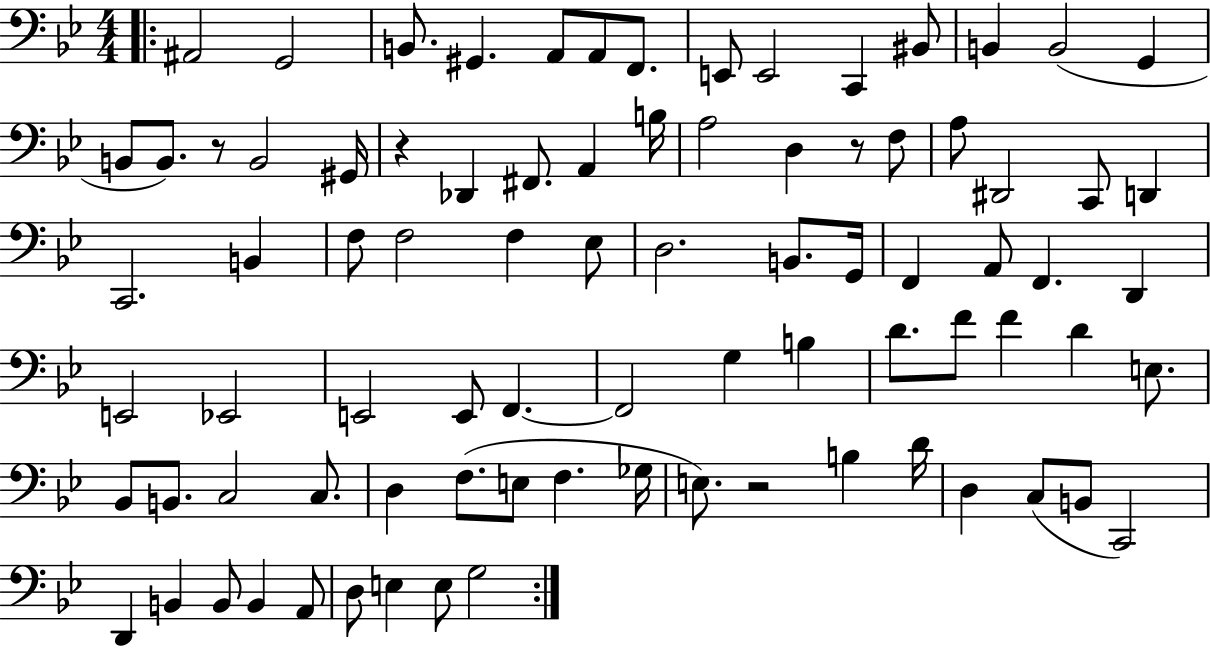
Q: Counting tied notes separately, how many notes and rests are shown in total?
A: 84